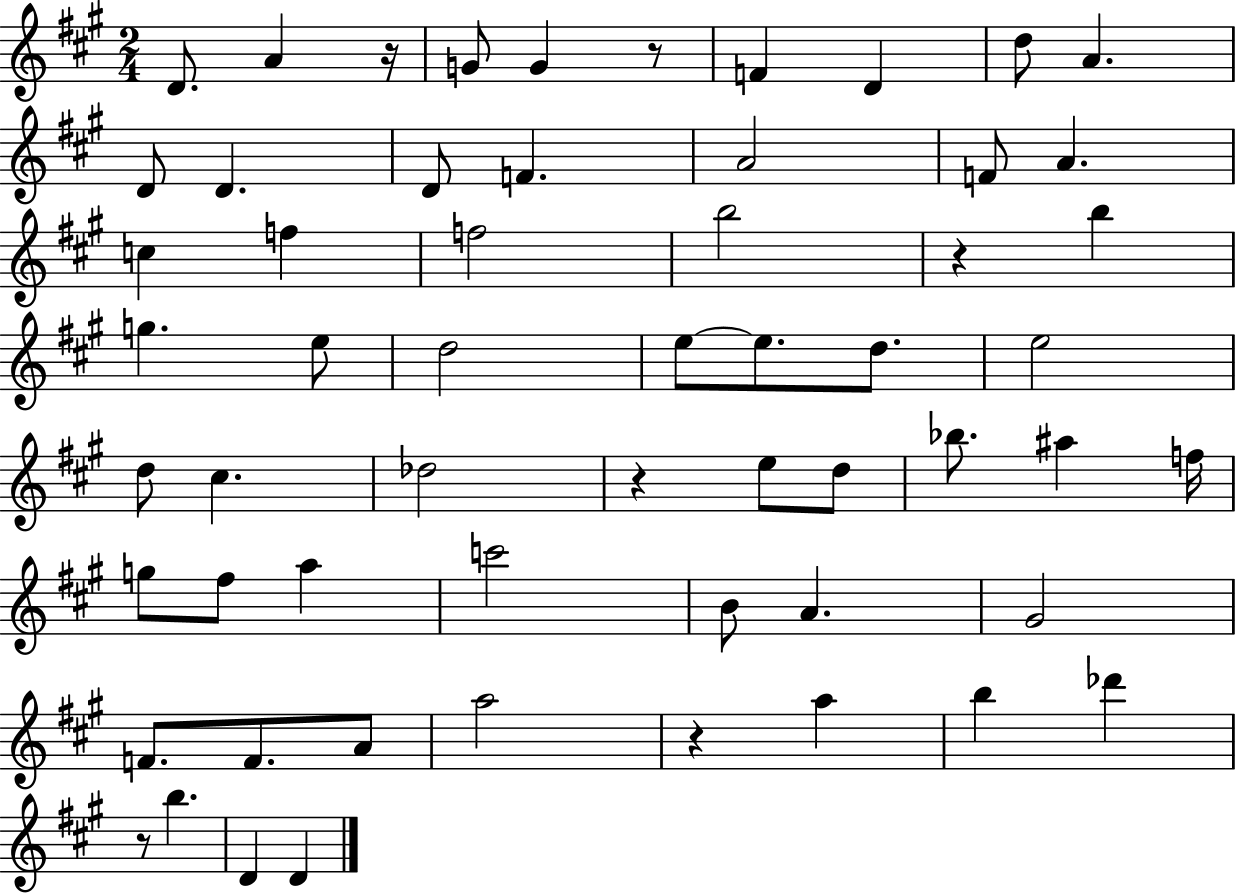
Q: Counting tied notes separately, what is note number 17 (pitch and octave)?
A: F5